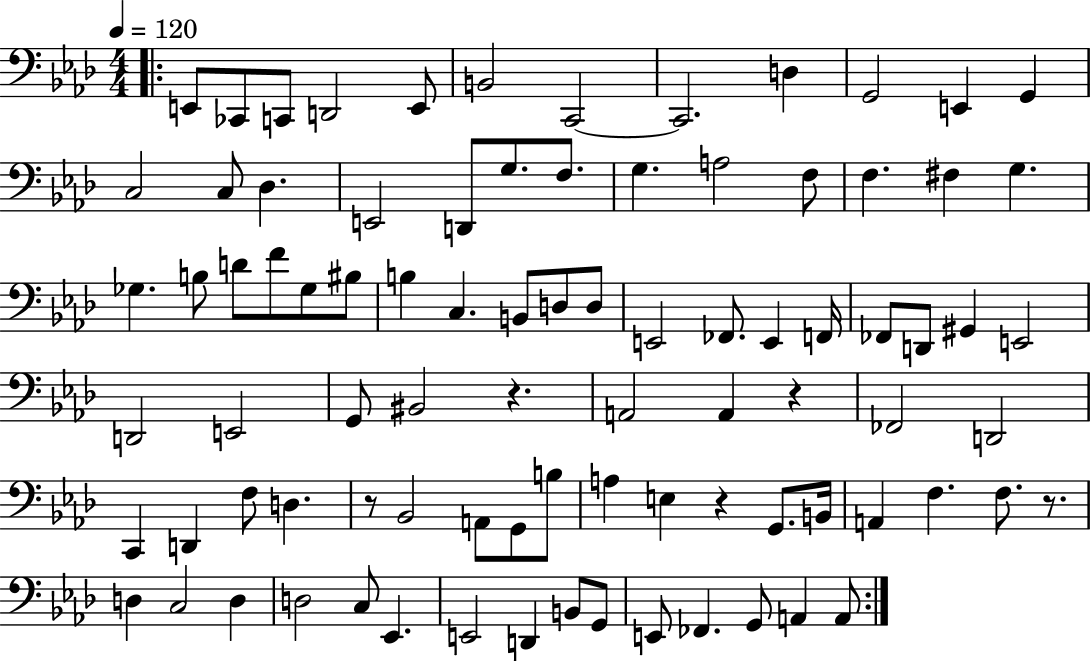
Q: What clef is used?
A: bass